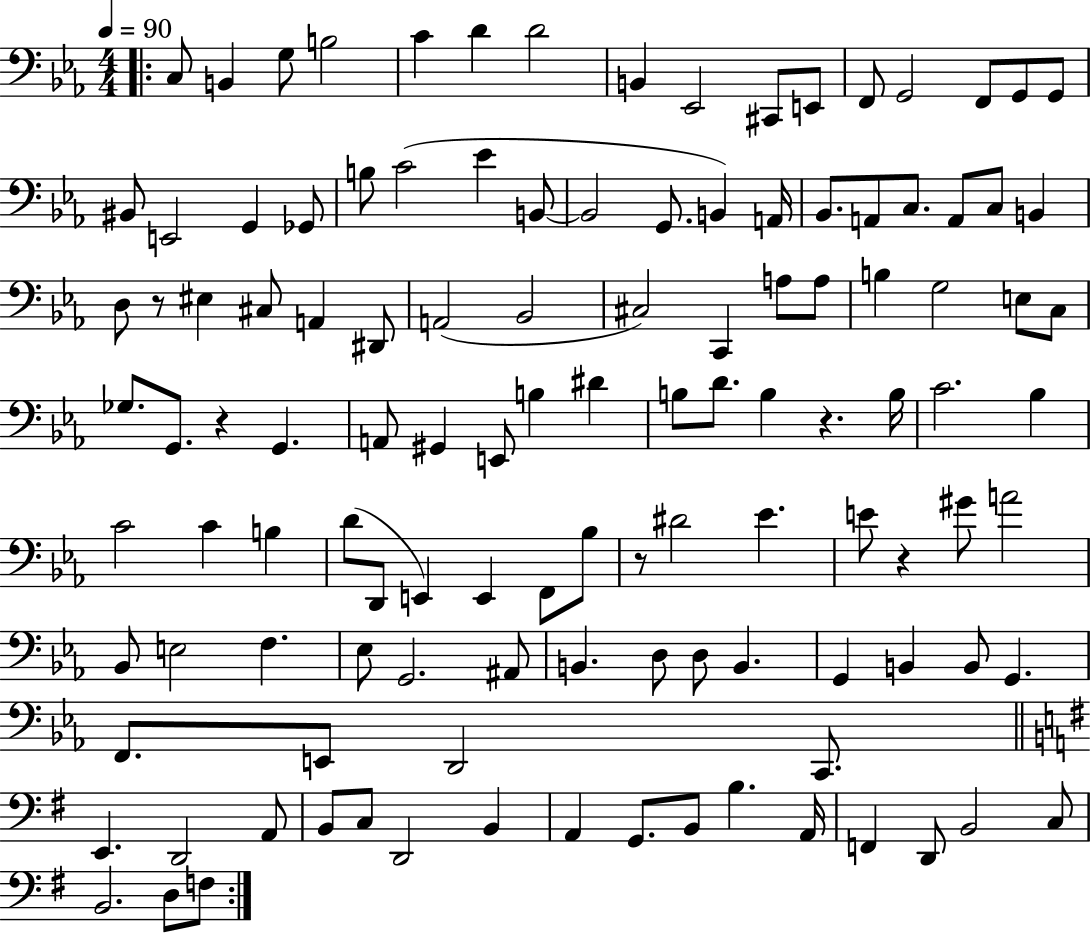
X:1
T:
M:4/4
L:1/8
Q:1/4=90
K:Eb clef=bass
|: C, =B,,2 G, =B,4 | C2 D2 D4 | =B,,2 E,,4 ^C,, =E,, | F,, G,,4 F,, G,, G,, |
^B,, =E,,4 G,,2 _G,, | =B, (C4 E2 =B,,- | =B,,4 G,,3/2 =B,,2) =A,,/2 | B,,3/2 =A,, C,3/2 =A,, C, =B,,2 |
D, z ^E,2 ^C, =A,,2 ^D,, | (=A,,4 B,,4 | ^C,4) =C,,2 =A, =A, | =B,2 G,4 =E, C, |
_G,3/2 =G,,3/2 z2 =G,,3 | =A,, ^G,,2 =E,, =B,2 ^D2 | =B, D3/2 =B,2 z3 =B,/2 | C6 B,2 |
C4 C2 =B,2 | (D D,, =E,,2) =E,,2 F,, B, | z ^D4 E3 | =E z2 ^G =A4 |
B,, =E,4 F,3 | E, G,,6 ^A,, | =B,,3 D, D, =B,,3 | G,,2 =B,,2 =B,, G,,3 |
F,,3/2 =E,, D,,4 C,,3/2 ||
K:G clef=bass
E,,3 D,,4 A,, | B,, C, D,,4 B,,2 | A,,2 G,,3/2 B,, B,3 A,,/2 | =F,,2 D,, B,,4 C, |
B,,6 D, =F, :|